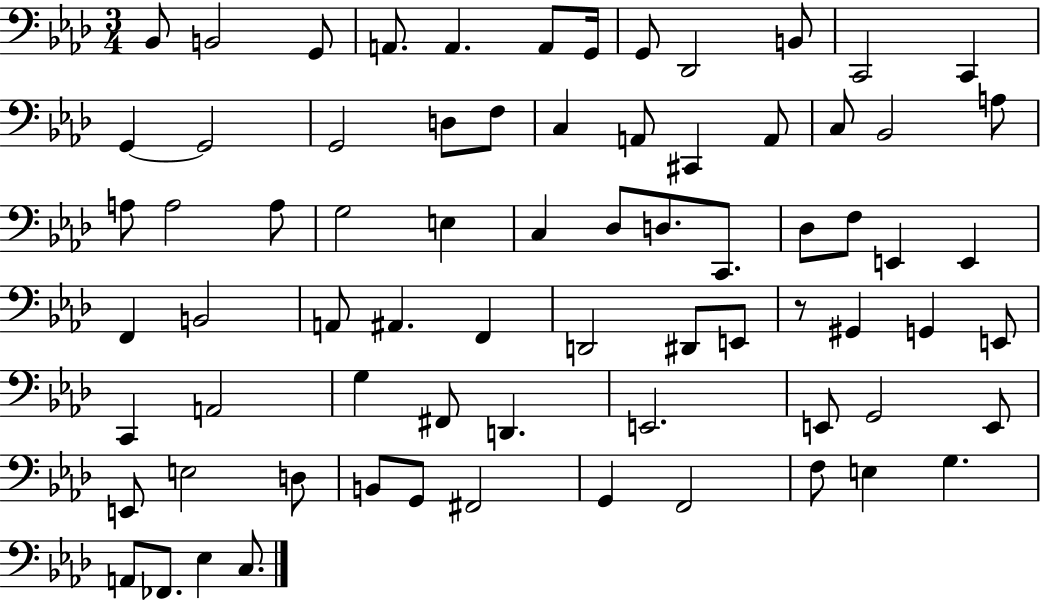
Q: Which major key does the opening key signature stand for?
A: Ab major